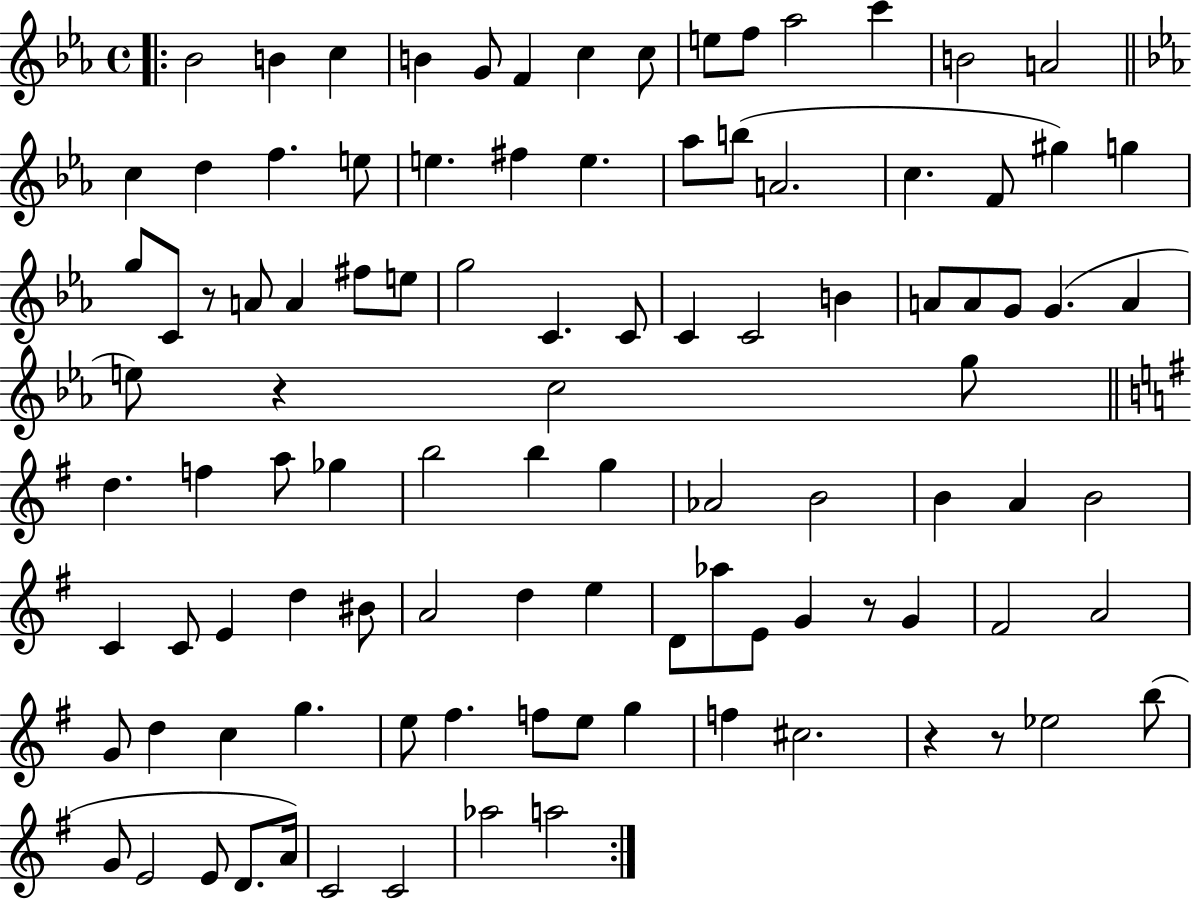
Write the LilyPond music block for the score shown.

{
  \clef treble
  \time 4/4
  \defaultTimeSignature
  \key ees \major
  \repeat volta 2 { \bar ".|:" bes'2 b'4 c''4 | b'4 g'8 f'4 c''4 c''8 | e''8 f''8 aes''2 c'''4 | b'2 a'2 | \break \bar "||" \break \key c \minor c''4 d''4 f''4. e''8 | e''4. fis''4 e''4. | aes''8 b''8( a'2. | c''4. f'8 gis''4) g''4 | \break g''8 c'8 r8 a'8 a'4 fis''8 e''8 | g''2 c'4. c'8 | c'4 c'2 b'4 | a'8 a'8 g'8 g'4.( a'4 | \break e''8) r4 c''2 g''8 | \bar "||" \break \key g \major d''4. f''4 a''8 ges''4 | b''2 b''4 g''4 | aes'2 b'2 | b'4 a'4 b'2 | \break c'4 c'8 e'4 d''4 bis'8 | a'2 d''4 e''4 | d'8 aes''8 e'8 g'4 r8 g'4 | fis'2 a'2 | \break g'8 d''4 c''4 g''4. | e''8 fis''4. f''8 e''8 g''4 | f''4 cis''2. | r4 r8 ees''2 b''8( | \break g'8 e'2 e'8 d'8. a'16) | c'2 c'2 | aes''2 a''2 | }
}